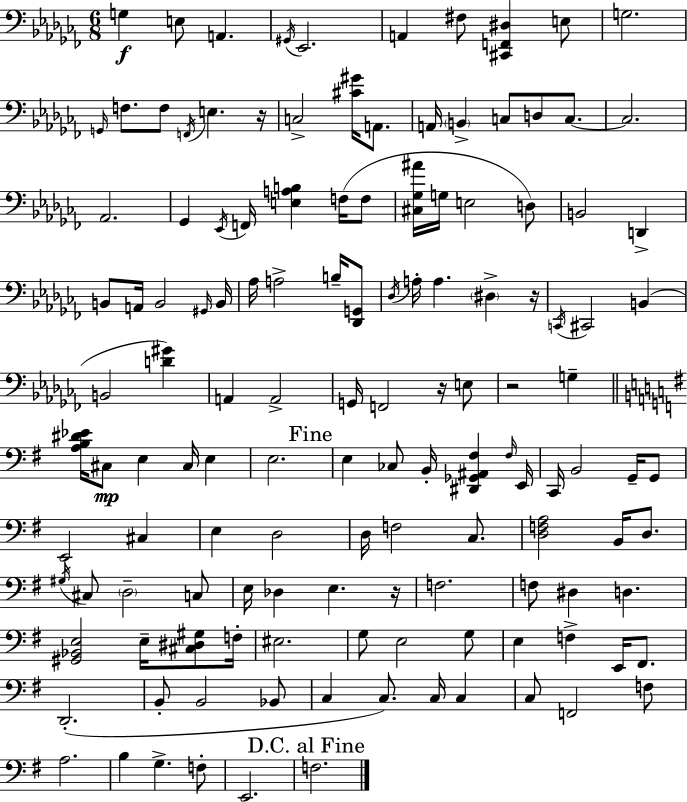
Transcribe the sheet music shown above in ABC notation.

X:1
T:
M:6/8
L:1/8
K:Abm clef=bass
!f!=G,2 =E, =A,,3 | {/^G,,/2} E,,6 | =A,,2 ^F, [^C,,=F,,^D,]2 =E, | =G,6 |
{=G,,/2} =F,3/2 =F, {/=F,,/2} =E,3 z/2 | !accent!=C,4 [^C^G]/2 =A,,3/2 | =A,,/2 !accent!=B,,2 =C, =D, =C,3/2- | =C,6 |
A,,6 | G,,2 {/E,,/2} =F,,/2 [=E,=A,=B,]2 (=F,/2 =F, | [^C,G,^A]/2 =G,/2 =E,4 =D,) | =B,,4 !accent!=D,,2 |
=B,, =A,,/2 =B,,4 {^G,,/2} =B,,/2 | A,/2 !accent!=A,4 !tenuto!=B,/2 [D,,=G,,] | {/D,/2} .=A,/2 =A,3 !accent!^D,2 z/2 | {/=C,,/2} ^C,,4 (=B,,2 |
=B,,4 [=D^G]2) | =A,,2 !accent!=A,,4 | =G,,/2 =F,,4 z/2 =E, | z4 !tenuto!=G,2 ||
K:Em clef=bass
[A,B,^D_E]/2 !mp!^C, =E,2 ^C,/2 =E,2 | E,6 "^Fine"| E,2 _C, .B,,/2 [^D,,_G,,^A,,F,]2 {F,/2} E,,/2 | C,,/2 B,,4 !tenuto!G,,/2 G,, |
E,,4 ^C,2 | E,2 D,4 | D,/2 =F,4 C,3/2 | [D,=F,A,]4 B,,/2 D,3/2 |
{/^G,/2} ^C, !tenuto!D,4 =C, | E,/2 _D,2 E,3 z/2 | =F,6 | =F, ^D,2 =D,3 |
[^G,,_B,,E,]4 !tenuto!E,/2 [^C,^D,^G,] .=F,/2 | ^E,6 | G, E,4 G, | E,2 !accent!=F,2 E,,/2 ^F,,3/2 |
(.D,,6 | .B,, B,,4 _B,, | C,2 C,3/2) C,/2 C,2 | C, =F,,4 =F, |
A,6 | B,2 !accent!G,3 .=F, | E,,6 | =F,6 "^D.C. al Fine"|]